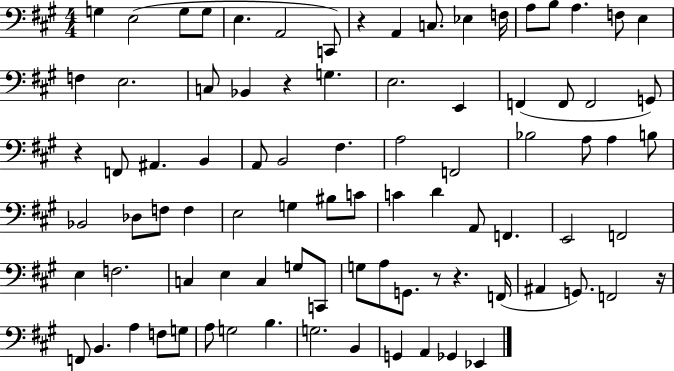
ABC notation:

X:1
T:
M:4/4
L:1/8
K:A clef=bass
=G,2 (E,4 =G, =G, | E,3 A,,4 =C,,) | z2 A,,2 =C,3/2 _E,2 =F,/2 | A, B, A,3 =F, E,2 |
=F,2 E,6 | =C, _B,,2 z2 =G,3 | E,6 E,,2 | (=F,,2 =F,, =F,,4 =G,,) |
z2 =F,, ^A,,3 B,,2 | A,, B,,4 F,3 | A,4 =F,,4 | _B,4 A, A,2 =B, |
_B,,4 _D, =F, =F,2 | E,4 =G,2 ^B, =C | =C2 D2 A,, =F,,3 | E,,4 =F,,4 |
E,2 =F,6 | =C,2 E,2 =C,2 =G, =C,, | =G, A, =G,,3/2 z z3 (=F,,/2 | ^A,,2 =G,,3/2) =F,,4 z/2 |
=F,, B,,3 A,2 =F, =G, | A, =G,4 B,3 | =G,6 B,,2 | =G,,2 A,,2 _G,,2 _E,,2 |]